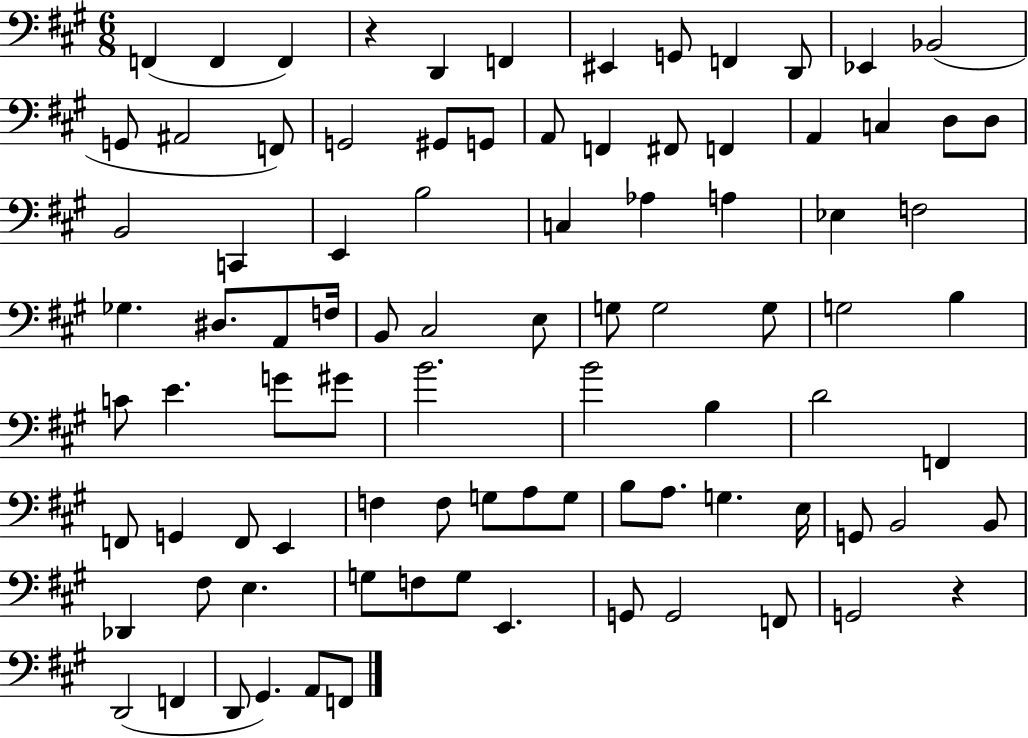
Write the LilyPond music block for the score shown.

{
  \clef bass
  \numericTimeSignature
  \time 6/8
  \key a \major
  f,4( f,4 f,4) | r4 d,4 f,4 | eis,4 g,8 f,4 d,8 | ees,4 bes,2( | \break g,8 ais,2 f,8) | g,2 gis,8 g,8 | a,8 f,4 fis,8 f,4 | a,4 c4 d8 d8 | \break b,2 c,4 | e,4 b2 | c4 aes4 a4 | ees4 f2 | \break ges4. dis8. a,8 f16 | b,8 cis2 e8 | g8 g2 g8 | g2 b4 | \break c'8 e'4. g'8 gis'8 | b'2. | b'2 b4 | d'2 f,4 | \break f,8 g,4 f,8 e,4 | f4 f8 g8 a8 g8 | b8 a8. g4. e16 | g,8 b,2 b,8 | \break des,4 fis8 e4. | g8 f8 g8 e,4. | g,8 g,2 f,8 | g,2 r4 | \break d,2( f,4 | d,8 gis,4.) a,8 f,8 | \bar "|."
}